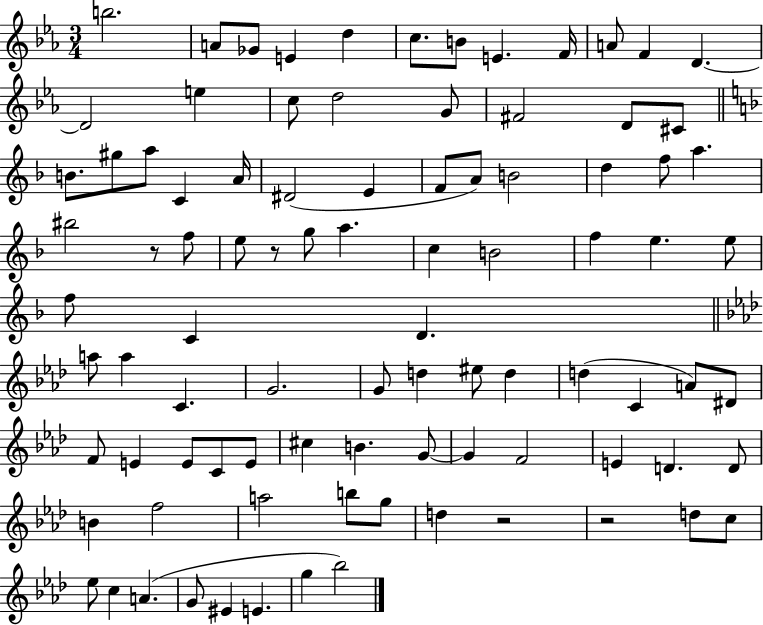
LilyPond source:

{
  \clef treble
  \numericTimeSignature
  \time 3/4
  \key ees \major
  b''2. | a'8 ges'8 e'4 d''4 | c''8. b'8 e'4. f'16 | a'8 f'4 d'4.~ | \break d'2 e''4 | c''8 d''2 g'8 | fis'2 d'8 cis'8 | \bar "||" \break \key f \major b'8. gis''8 a''8 c'4 a'16 | dis'2( e'4 | f'8 a'8) b'2 | d''4 f''8 a''4. | \break bis''2 r8 f''8 | e''8 r8 g''8 a''4. | c''4 b'2 | f''4 e''4. e''8 | \break f''8 c'4 d'4. | \bar "||" \break \key aes \major a''8 a''4 c'4. | g'2. | g'8 d''4 eis''8 d''4 | d''4( c'4 a'8) dis'8 | \break f'8 e'4 e'8 c'8 e'8 | cis''4 b'4. g'8~ | g'4 f'2 | e'4 d'4. d'8 | \break b'4 f''2 | a''2 b''8 g''8 | d''4 r2 | r2 d''8 c''8 | \break ees''8 c''4 a'4.( | g'8 eis'4 e'4. | g''4 bes''2) | \bar "|."
}